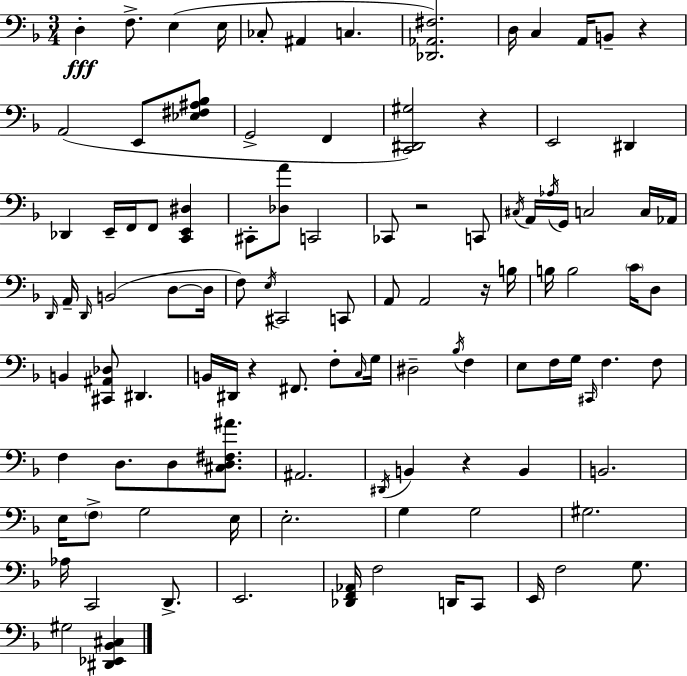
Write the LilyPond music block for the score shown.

{
  \clef bass
  \numericTimeSignature
  \time 3/4
  \key d \minor
  d4-.\fff f8.-> e4( e16 | ces8-. ais,4 c4. | <des, aes, fis>2.) | d16 c4 a,16 b,8-- r4 | \break a,2( e,8 <ees fis ais bes>8 | g,2-> f,4 | <c, dis, gis>2) r4 | e,2 dis,4 | \break des,4 e,16-- f,16 f,8 <c, e, dis>4 | cis,8-. <des a'>8 c,2 | ces,8 r2 c,8 | \acciaccatura { cis16 } a,16 \acciaccatura { aes16 } g,16 c2 c16 aes,16 | \break \grace { d,16 } a,16-- \grace { d,16 } b,2( d8~ d16 | f8) \acciaccatura { e16 } cis,2 c,8 | a,8 a,2 r16 b16 | b16 b2 \parenthesize c'16 d8 | \break b,4 <cis, ais, des>8 dis,4. | b,16 dis,16 r4 fis,8. f8-. \grace { c16 } g16 | dis2-- \acciaccatura { bes16 } f4 | e8 f16 g16 \grace { cis,16 } f4. f8 | \break f4 d8. d8 <cis d fis ais'>8. | ais,2. | \acciaccatura { dis,16 } b,4 r4 b,4 | b,2. | \break e16 \parenthesize f8-> g2 e16 | e2.-. | g4 g2 | gis2. | \break aes16 c,2 d,8.-> | e,2. | <des, f, aes,>16 f2 d,16 c,8 | e,16 f2 g8. | \break gis2 <dis, ees, bes, cis>4 | \bar "|."
}